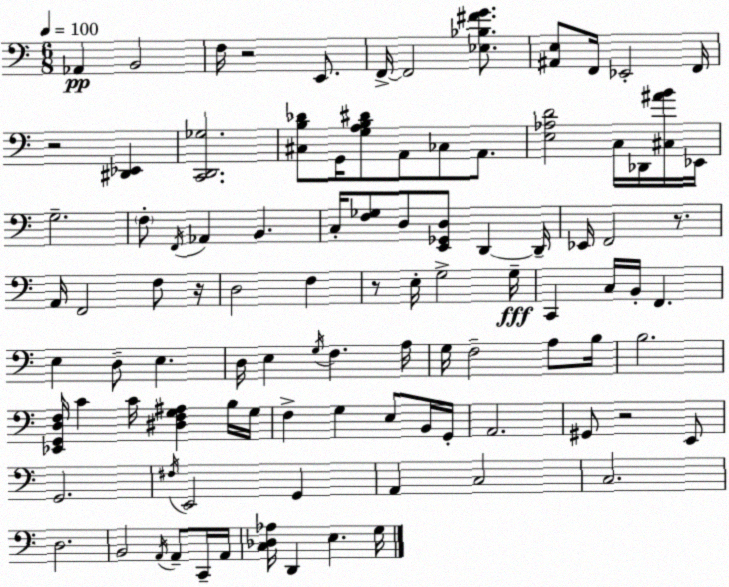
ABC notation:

X:1
T:
M:6/8
L:1/8
Q:1/4=100
K:Am clef=bass
!pp!_A,,2 B,,4 | F,/2 z4 E,,3/2 | !accent!F,,/2- F,,4 [_E,_B,^FG]3/2 | [^A,,E,] F,,/2 ._E,,4 F,,/2 |
z4 [^D,,_E,,]2 | [C,,D,,_G,]6 | [^C,B,_D] G,,/2 [G,A,B,^D] A,, _C, A,,3/2 | [E,_A,D]4 C,/2 _D,,/2 [^C,^AB]/2 _E,,/2 |
!tenuto!G,6 | .F, {/F,,/2} _A,,2 B,,3 | .C,/2 [F,_G,] D, [E,,_G,,D,] D,,2- !tenuto!D,,/2 | _E,,/2 F,,4 z3/2 |
A,,/2 F,,4 F, z/2 | D,4 F,2 | z .E,/2 !accent!G,4 !fff!!tenuto!G,/2 | C,,2 C,/2 .B,,/2 F,,3 |
E,2 !tenuto!D, E,3 | D,/2 E,2 {/G,/2} F,3 A,/2 | G,/2 !tenuto!F,4 A, B,/2 | B,6 |
[_E,,G,,D,F,]/2 C2 C/2 [^D,F,G,^A,]2 B,/2 G,/2 | !accent!F,2 G,2 E, B,,/2 .G,,/2 | A,,6 | ^G,, z4 E,, |
G,,6 | {/^F,/2} E,,4 G,,2 | A,,2 C,4 | C,6 |
D,6 | B,,4 {/A,,/2} !tenuto!A,, !tenuto!C,,/2 A,,/2 | [C,_D,_A,]/2 =D,,2 E,3 G,/2 |]